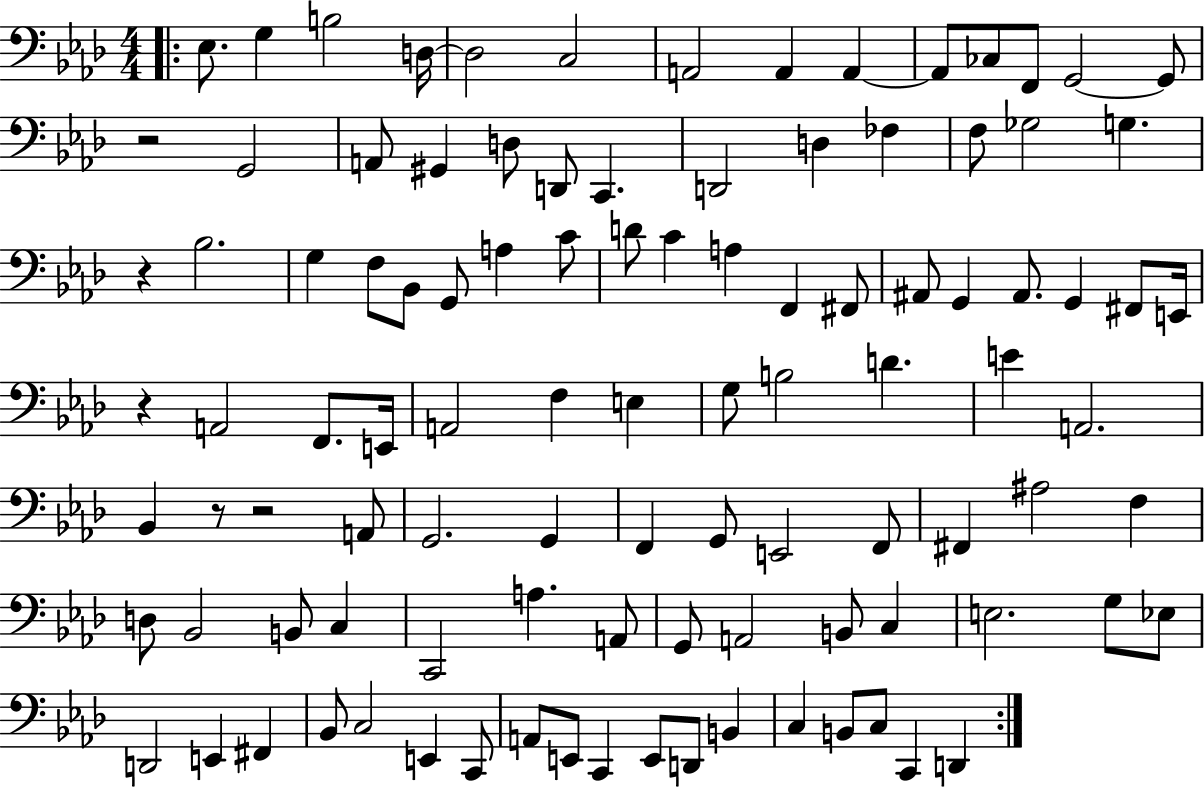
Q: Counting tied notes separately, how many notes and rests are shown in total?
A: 103